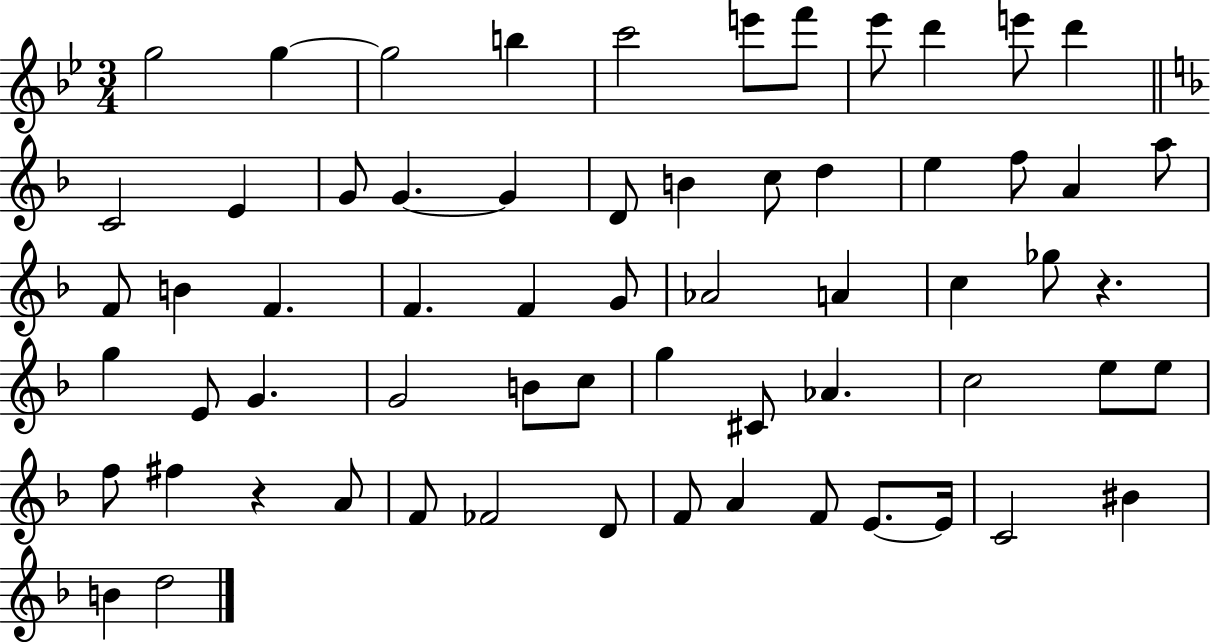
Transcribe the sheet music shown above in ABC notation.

X:1
T:
M:3/4
L:1/8
K:Bb
g4 g2- | g4 =b2 | c'4 =e' f' | e' d'2 =e' d'2 ||
K:F
C4 E2 | G G3- G2 | D =B2 c d2 | e2 f A2 a |
F =B2 F3 | F3 F2 G | _A4 =A2 | c2 _g z3 |
g2 E G3 | G4 =B c | g2 ^C _A3 | c4 e e |
f ^f2 z2 A | F _F4 D | F A2 F E3/2- E/2 | C4 ^B2 |
=B2 d4 |]